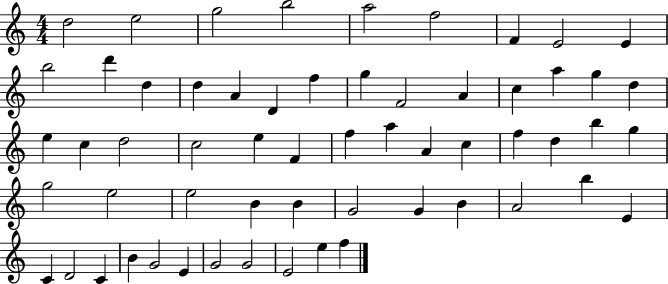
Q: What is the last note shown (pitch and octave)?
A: F5